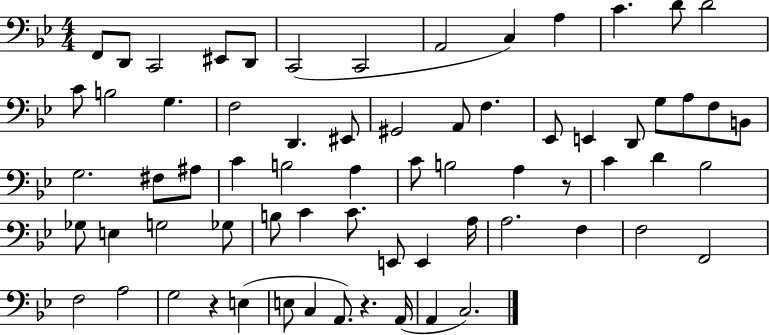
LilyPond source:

{
  \clef bass
  \numericTimeSignature
  \time 4/4
  \key bes \major
  f,8 d,8 c,2 eis,8 d,8 | c,2( c,2 | a,2 c4) a4 | c'4. d'8 d'2 | \break c'8 b2 g4. | f2 d,4. eis,8 | gis,2 a,8 f4. | ees,8 e,4 d,8 g8 a8 f8 b,8 | \break g2. fis8 ais8 | c'4 b2 a4 | c'8 b2 a4 r8 | c'4 d'4 bes2 | \break ges8 e4 g2 ges8 | b8 c'4 c'8. e,8 e,4 a16 | a2. f4 | f2 f,2 | \break f2 a2 | g2 r4 e4( | e8 c4 a,8.) r4. a,16( | a,4 c2.) | \break \bar "|."
}